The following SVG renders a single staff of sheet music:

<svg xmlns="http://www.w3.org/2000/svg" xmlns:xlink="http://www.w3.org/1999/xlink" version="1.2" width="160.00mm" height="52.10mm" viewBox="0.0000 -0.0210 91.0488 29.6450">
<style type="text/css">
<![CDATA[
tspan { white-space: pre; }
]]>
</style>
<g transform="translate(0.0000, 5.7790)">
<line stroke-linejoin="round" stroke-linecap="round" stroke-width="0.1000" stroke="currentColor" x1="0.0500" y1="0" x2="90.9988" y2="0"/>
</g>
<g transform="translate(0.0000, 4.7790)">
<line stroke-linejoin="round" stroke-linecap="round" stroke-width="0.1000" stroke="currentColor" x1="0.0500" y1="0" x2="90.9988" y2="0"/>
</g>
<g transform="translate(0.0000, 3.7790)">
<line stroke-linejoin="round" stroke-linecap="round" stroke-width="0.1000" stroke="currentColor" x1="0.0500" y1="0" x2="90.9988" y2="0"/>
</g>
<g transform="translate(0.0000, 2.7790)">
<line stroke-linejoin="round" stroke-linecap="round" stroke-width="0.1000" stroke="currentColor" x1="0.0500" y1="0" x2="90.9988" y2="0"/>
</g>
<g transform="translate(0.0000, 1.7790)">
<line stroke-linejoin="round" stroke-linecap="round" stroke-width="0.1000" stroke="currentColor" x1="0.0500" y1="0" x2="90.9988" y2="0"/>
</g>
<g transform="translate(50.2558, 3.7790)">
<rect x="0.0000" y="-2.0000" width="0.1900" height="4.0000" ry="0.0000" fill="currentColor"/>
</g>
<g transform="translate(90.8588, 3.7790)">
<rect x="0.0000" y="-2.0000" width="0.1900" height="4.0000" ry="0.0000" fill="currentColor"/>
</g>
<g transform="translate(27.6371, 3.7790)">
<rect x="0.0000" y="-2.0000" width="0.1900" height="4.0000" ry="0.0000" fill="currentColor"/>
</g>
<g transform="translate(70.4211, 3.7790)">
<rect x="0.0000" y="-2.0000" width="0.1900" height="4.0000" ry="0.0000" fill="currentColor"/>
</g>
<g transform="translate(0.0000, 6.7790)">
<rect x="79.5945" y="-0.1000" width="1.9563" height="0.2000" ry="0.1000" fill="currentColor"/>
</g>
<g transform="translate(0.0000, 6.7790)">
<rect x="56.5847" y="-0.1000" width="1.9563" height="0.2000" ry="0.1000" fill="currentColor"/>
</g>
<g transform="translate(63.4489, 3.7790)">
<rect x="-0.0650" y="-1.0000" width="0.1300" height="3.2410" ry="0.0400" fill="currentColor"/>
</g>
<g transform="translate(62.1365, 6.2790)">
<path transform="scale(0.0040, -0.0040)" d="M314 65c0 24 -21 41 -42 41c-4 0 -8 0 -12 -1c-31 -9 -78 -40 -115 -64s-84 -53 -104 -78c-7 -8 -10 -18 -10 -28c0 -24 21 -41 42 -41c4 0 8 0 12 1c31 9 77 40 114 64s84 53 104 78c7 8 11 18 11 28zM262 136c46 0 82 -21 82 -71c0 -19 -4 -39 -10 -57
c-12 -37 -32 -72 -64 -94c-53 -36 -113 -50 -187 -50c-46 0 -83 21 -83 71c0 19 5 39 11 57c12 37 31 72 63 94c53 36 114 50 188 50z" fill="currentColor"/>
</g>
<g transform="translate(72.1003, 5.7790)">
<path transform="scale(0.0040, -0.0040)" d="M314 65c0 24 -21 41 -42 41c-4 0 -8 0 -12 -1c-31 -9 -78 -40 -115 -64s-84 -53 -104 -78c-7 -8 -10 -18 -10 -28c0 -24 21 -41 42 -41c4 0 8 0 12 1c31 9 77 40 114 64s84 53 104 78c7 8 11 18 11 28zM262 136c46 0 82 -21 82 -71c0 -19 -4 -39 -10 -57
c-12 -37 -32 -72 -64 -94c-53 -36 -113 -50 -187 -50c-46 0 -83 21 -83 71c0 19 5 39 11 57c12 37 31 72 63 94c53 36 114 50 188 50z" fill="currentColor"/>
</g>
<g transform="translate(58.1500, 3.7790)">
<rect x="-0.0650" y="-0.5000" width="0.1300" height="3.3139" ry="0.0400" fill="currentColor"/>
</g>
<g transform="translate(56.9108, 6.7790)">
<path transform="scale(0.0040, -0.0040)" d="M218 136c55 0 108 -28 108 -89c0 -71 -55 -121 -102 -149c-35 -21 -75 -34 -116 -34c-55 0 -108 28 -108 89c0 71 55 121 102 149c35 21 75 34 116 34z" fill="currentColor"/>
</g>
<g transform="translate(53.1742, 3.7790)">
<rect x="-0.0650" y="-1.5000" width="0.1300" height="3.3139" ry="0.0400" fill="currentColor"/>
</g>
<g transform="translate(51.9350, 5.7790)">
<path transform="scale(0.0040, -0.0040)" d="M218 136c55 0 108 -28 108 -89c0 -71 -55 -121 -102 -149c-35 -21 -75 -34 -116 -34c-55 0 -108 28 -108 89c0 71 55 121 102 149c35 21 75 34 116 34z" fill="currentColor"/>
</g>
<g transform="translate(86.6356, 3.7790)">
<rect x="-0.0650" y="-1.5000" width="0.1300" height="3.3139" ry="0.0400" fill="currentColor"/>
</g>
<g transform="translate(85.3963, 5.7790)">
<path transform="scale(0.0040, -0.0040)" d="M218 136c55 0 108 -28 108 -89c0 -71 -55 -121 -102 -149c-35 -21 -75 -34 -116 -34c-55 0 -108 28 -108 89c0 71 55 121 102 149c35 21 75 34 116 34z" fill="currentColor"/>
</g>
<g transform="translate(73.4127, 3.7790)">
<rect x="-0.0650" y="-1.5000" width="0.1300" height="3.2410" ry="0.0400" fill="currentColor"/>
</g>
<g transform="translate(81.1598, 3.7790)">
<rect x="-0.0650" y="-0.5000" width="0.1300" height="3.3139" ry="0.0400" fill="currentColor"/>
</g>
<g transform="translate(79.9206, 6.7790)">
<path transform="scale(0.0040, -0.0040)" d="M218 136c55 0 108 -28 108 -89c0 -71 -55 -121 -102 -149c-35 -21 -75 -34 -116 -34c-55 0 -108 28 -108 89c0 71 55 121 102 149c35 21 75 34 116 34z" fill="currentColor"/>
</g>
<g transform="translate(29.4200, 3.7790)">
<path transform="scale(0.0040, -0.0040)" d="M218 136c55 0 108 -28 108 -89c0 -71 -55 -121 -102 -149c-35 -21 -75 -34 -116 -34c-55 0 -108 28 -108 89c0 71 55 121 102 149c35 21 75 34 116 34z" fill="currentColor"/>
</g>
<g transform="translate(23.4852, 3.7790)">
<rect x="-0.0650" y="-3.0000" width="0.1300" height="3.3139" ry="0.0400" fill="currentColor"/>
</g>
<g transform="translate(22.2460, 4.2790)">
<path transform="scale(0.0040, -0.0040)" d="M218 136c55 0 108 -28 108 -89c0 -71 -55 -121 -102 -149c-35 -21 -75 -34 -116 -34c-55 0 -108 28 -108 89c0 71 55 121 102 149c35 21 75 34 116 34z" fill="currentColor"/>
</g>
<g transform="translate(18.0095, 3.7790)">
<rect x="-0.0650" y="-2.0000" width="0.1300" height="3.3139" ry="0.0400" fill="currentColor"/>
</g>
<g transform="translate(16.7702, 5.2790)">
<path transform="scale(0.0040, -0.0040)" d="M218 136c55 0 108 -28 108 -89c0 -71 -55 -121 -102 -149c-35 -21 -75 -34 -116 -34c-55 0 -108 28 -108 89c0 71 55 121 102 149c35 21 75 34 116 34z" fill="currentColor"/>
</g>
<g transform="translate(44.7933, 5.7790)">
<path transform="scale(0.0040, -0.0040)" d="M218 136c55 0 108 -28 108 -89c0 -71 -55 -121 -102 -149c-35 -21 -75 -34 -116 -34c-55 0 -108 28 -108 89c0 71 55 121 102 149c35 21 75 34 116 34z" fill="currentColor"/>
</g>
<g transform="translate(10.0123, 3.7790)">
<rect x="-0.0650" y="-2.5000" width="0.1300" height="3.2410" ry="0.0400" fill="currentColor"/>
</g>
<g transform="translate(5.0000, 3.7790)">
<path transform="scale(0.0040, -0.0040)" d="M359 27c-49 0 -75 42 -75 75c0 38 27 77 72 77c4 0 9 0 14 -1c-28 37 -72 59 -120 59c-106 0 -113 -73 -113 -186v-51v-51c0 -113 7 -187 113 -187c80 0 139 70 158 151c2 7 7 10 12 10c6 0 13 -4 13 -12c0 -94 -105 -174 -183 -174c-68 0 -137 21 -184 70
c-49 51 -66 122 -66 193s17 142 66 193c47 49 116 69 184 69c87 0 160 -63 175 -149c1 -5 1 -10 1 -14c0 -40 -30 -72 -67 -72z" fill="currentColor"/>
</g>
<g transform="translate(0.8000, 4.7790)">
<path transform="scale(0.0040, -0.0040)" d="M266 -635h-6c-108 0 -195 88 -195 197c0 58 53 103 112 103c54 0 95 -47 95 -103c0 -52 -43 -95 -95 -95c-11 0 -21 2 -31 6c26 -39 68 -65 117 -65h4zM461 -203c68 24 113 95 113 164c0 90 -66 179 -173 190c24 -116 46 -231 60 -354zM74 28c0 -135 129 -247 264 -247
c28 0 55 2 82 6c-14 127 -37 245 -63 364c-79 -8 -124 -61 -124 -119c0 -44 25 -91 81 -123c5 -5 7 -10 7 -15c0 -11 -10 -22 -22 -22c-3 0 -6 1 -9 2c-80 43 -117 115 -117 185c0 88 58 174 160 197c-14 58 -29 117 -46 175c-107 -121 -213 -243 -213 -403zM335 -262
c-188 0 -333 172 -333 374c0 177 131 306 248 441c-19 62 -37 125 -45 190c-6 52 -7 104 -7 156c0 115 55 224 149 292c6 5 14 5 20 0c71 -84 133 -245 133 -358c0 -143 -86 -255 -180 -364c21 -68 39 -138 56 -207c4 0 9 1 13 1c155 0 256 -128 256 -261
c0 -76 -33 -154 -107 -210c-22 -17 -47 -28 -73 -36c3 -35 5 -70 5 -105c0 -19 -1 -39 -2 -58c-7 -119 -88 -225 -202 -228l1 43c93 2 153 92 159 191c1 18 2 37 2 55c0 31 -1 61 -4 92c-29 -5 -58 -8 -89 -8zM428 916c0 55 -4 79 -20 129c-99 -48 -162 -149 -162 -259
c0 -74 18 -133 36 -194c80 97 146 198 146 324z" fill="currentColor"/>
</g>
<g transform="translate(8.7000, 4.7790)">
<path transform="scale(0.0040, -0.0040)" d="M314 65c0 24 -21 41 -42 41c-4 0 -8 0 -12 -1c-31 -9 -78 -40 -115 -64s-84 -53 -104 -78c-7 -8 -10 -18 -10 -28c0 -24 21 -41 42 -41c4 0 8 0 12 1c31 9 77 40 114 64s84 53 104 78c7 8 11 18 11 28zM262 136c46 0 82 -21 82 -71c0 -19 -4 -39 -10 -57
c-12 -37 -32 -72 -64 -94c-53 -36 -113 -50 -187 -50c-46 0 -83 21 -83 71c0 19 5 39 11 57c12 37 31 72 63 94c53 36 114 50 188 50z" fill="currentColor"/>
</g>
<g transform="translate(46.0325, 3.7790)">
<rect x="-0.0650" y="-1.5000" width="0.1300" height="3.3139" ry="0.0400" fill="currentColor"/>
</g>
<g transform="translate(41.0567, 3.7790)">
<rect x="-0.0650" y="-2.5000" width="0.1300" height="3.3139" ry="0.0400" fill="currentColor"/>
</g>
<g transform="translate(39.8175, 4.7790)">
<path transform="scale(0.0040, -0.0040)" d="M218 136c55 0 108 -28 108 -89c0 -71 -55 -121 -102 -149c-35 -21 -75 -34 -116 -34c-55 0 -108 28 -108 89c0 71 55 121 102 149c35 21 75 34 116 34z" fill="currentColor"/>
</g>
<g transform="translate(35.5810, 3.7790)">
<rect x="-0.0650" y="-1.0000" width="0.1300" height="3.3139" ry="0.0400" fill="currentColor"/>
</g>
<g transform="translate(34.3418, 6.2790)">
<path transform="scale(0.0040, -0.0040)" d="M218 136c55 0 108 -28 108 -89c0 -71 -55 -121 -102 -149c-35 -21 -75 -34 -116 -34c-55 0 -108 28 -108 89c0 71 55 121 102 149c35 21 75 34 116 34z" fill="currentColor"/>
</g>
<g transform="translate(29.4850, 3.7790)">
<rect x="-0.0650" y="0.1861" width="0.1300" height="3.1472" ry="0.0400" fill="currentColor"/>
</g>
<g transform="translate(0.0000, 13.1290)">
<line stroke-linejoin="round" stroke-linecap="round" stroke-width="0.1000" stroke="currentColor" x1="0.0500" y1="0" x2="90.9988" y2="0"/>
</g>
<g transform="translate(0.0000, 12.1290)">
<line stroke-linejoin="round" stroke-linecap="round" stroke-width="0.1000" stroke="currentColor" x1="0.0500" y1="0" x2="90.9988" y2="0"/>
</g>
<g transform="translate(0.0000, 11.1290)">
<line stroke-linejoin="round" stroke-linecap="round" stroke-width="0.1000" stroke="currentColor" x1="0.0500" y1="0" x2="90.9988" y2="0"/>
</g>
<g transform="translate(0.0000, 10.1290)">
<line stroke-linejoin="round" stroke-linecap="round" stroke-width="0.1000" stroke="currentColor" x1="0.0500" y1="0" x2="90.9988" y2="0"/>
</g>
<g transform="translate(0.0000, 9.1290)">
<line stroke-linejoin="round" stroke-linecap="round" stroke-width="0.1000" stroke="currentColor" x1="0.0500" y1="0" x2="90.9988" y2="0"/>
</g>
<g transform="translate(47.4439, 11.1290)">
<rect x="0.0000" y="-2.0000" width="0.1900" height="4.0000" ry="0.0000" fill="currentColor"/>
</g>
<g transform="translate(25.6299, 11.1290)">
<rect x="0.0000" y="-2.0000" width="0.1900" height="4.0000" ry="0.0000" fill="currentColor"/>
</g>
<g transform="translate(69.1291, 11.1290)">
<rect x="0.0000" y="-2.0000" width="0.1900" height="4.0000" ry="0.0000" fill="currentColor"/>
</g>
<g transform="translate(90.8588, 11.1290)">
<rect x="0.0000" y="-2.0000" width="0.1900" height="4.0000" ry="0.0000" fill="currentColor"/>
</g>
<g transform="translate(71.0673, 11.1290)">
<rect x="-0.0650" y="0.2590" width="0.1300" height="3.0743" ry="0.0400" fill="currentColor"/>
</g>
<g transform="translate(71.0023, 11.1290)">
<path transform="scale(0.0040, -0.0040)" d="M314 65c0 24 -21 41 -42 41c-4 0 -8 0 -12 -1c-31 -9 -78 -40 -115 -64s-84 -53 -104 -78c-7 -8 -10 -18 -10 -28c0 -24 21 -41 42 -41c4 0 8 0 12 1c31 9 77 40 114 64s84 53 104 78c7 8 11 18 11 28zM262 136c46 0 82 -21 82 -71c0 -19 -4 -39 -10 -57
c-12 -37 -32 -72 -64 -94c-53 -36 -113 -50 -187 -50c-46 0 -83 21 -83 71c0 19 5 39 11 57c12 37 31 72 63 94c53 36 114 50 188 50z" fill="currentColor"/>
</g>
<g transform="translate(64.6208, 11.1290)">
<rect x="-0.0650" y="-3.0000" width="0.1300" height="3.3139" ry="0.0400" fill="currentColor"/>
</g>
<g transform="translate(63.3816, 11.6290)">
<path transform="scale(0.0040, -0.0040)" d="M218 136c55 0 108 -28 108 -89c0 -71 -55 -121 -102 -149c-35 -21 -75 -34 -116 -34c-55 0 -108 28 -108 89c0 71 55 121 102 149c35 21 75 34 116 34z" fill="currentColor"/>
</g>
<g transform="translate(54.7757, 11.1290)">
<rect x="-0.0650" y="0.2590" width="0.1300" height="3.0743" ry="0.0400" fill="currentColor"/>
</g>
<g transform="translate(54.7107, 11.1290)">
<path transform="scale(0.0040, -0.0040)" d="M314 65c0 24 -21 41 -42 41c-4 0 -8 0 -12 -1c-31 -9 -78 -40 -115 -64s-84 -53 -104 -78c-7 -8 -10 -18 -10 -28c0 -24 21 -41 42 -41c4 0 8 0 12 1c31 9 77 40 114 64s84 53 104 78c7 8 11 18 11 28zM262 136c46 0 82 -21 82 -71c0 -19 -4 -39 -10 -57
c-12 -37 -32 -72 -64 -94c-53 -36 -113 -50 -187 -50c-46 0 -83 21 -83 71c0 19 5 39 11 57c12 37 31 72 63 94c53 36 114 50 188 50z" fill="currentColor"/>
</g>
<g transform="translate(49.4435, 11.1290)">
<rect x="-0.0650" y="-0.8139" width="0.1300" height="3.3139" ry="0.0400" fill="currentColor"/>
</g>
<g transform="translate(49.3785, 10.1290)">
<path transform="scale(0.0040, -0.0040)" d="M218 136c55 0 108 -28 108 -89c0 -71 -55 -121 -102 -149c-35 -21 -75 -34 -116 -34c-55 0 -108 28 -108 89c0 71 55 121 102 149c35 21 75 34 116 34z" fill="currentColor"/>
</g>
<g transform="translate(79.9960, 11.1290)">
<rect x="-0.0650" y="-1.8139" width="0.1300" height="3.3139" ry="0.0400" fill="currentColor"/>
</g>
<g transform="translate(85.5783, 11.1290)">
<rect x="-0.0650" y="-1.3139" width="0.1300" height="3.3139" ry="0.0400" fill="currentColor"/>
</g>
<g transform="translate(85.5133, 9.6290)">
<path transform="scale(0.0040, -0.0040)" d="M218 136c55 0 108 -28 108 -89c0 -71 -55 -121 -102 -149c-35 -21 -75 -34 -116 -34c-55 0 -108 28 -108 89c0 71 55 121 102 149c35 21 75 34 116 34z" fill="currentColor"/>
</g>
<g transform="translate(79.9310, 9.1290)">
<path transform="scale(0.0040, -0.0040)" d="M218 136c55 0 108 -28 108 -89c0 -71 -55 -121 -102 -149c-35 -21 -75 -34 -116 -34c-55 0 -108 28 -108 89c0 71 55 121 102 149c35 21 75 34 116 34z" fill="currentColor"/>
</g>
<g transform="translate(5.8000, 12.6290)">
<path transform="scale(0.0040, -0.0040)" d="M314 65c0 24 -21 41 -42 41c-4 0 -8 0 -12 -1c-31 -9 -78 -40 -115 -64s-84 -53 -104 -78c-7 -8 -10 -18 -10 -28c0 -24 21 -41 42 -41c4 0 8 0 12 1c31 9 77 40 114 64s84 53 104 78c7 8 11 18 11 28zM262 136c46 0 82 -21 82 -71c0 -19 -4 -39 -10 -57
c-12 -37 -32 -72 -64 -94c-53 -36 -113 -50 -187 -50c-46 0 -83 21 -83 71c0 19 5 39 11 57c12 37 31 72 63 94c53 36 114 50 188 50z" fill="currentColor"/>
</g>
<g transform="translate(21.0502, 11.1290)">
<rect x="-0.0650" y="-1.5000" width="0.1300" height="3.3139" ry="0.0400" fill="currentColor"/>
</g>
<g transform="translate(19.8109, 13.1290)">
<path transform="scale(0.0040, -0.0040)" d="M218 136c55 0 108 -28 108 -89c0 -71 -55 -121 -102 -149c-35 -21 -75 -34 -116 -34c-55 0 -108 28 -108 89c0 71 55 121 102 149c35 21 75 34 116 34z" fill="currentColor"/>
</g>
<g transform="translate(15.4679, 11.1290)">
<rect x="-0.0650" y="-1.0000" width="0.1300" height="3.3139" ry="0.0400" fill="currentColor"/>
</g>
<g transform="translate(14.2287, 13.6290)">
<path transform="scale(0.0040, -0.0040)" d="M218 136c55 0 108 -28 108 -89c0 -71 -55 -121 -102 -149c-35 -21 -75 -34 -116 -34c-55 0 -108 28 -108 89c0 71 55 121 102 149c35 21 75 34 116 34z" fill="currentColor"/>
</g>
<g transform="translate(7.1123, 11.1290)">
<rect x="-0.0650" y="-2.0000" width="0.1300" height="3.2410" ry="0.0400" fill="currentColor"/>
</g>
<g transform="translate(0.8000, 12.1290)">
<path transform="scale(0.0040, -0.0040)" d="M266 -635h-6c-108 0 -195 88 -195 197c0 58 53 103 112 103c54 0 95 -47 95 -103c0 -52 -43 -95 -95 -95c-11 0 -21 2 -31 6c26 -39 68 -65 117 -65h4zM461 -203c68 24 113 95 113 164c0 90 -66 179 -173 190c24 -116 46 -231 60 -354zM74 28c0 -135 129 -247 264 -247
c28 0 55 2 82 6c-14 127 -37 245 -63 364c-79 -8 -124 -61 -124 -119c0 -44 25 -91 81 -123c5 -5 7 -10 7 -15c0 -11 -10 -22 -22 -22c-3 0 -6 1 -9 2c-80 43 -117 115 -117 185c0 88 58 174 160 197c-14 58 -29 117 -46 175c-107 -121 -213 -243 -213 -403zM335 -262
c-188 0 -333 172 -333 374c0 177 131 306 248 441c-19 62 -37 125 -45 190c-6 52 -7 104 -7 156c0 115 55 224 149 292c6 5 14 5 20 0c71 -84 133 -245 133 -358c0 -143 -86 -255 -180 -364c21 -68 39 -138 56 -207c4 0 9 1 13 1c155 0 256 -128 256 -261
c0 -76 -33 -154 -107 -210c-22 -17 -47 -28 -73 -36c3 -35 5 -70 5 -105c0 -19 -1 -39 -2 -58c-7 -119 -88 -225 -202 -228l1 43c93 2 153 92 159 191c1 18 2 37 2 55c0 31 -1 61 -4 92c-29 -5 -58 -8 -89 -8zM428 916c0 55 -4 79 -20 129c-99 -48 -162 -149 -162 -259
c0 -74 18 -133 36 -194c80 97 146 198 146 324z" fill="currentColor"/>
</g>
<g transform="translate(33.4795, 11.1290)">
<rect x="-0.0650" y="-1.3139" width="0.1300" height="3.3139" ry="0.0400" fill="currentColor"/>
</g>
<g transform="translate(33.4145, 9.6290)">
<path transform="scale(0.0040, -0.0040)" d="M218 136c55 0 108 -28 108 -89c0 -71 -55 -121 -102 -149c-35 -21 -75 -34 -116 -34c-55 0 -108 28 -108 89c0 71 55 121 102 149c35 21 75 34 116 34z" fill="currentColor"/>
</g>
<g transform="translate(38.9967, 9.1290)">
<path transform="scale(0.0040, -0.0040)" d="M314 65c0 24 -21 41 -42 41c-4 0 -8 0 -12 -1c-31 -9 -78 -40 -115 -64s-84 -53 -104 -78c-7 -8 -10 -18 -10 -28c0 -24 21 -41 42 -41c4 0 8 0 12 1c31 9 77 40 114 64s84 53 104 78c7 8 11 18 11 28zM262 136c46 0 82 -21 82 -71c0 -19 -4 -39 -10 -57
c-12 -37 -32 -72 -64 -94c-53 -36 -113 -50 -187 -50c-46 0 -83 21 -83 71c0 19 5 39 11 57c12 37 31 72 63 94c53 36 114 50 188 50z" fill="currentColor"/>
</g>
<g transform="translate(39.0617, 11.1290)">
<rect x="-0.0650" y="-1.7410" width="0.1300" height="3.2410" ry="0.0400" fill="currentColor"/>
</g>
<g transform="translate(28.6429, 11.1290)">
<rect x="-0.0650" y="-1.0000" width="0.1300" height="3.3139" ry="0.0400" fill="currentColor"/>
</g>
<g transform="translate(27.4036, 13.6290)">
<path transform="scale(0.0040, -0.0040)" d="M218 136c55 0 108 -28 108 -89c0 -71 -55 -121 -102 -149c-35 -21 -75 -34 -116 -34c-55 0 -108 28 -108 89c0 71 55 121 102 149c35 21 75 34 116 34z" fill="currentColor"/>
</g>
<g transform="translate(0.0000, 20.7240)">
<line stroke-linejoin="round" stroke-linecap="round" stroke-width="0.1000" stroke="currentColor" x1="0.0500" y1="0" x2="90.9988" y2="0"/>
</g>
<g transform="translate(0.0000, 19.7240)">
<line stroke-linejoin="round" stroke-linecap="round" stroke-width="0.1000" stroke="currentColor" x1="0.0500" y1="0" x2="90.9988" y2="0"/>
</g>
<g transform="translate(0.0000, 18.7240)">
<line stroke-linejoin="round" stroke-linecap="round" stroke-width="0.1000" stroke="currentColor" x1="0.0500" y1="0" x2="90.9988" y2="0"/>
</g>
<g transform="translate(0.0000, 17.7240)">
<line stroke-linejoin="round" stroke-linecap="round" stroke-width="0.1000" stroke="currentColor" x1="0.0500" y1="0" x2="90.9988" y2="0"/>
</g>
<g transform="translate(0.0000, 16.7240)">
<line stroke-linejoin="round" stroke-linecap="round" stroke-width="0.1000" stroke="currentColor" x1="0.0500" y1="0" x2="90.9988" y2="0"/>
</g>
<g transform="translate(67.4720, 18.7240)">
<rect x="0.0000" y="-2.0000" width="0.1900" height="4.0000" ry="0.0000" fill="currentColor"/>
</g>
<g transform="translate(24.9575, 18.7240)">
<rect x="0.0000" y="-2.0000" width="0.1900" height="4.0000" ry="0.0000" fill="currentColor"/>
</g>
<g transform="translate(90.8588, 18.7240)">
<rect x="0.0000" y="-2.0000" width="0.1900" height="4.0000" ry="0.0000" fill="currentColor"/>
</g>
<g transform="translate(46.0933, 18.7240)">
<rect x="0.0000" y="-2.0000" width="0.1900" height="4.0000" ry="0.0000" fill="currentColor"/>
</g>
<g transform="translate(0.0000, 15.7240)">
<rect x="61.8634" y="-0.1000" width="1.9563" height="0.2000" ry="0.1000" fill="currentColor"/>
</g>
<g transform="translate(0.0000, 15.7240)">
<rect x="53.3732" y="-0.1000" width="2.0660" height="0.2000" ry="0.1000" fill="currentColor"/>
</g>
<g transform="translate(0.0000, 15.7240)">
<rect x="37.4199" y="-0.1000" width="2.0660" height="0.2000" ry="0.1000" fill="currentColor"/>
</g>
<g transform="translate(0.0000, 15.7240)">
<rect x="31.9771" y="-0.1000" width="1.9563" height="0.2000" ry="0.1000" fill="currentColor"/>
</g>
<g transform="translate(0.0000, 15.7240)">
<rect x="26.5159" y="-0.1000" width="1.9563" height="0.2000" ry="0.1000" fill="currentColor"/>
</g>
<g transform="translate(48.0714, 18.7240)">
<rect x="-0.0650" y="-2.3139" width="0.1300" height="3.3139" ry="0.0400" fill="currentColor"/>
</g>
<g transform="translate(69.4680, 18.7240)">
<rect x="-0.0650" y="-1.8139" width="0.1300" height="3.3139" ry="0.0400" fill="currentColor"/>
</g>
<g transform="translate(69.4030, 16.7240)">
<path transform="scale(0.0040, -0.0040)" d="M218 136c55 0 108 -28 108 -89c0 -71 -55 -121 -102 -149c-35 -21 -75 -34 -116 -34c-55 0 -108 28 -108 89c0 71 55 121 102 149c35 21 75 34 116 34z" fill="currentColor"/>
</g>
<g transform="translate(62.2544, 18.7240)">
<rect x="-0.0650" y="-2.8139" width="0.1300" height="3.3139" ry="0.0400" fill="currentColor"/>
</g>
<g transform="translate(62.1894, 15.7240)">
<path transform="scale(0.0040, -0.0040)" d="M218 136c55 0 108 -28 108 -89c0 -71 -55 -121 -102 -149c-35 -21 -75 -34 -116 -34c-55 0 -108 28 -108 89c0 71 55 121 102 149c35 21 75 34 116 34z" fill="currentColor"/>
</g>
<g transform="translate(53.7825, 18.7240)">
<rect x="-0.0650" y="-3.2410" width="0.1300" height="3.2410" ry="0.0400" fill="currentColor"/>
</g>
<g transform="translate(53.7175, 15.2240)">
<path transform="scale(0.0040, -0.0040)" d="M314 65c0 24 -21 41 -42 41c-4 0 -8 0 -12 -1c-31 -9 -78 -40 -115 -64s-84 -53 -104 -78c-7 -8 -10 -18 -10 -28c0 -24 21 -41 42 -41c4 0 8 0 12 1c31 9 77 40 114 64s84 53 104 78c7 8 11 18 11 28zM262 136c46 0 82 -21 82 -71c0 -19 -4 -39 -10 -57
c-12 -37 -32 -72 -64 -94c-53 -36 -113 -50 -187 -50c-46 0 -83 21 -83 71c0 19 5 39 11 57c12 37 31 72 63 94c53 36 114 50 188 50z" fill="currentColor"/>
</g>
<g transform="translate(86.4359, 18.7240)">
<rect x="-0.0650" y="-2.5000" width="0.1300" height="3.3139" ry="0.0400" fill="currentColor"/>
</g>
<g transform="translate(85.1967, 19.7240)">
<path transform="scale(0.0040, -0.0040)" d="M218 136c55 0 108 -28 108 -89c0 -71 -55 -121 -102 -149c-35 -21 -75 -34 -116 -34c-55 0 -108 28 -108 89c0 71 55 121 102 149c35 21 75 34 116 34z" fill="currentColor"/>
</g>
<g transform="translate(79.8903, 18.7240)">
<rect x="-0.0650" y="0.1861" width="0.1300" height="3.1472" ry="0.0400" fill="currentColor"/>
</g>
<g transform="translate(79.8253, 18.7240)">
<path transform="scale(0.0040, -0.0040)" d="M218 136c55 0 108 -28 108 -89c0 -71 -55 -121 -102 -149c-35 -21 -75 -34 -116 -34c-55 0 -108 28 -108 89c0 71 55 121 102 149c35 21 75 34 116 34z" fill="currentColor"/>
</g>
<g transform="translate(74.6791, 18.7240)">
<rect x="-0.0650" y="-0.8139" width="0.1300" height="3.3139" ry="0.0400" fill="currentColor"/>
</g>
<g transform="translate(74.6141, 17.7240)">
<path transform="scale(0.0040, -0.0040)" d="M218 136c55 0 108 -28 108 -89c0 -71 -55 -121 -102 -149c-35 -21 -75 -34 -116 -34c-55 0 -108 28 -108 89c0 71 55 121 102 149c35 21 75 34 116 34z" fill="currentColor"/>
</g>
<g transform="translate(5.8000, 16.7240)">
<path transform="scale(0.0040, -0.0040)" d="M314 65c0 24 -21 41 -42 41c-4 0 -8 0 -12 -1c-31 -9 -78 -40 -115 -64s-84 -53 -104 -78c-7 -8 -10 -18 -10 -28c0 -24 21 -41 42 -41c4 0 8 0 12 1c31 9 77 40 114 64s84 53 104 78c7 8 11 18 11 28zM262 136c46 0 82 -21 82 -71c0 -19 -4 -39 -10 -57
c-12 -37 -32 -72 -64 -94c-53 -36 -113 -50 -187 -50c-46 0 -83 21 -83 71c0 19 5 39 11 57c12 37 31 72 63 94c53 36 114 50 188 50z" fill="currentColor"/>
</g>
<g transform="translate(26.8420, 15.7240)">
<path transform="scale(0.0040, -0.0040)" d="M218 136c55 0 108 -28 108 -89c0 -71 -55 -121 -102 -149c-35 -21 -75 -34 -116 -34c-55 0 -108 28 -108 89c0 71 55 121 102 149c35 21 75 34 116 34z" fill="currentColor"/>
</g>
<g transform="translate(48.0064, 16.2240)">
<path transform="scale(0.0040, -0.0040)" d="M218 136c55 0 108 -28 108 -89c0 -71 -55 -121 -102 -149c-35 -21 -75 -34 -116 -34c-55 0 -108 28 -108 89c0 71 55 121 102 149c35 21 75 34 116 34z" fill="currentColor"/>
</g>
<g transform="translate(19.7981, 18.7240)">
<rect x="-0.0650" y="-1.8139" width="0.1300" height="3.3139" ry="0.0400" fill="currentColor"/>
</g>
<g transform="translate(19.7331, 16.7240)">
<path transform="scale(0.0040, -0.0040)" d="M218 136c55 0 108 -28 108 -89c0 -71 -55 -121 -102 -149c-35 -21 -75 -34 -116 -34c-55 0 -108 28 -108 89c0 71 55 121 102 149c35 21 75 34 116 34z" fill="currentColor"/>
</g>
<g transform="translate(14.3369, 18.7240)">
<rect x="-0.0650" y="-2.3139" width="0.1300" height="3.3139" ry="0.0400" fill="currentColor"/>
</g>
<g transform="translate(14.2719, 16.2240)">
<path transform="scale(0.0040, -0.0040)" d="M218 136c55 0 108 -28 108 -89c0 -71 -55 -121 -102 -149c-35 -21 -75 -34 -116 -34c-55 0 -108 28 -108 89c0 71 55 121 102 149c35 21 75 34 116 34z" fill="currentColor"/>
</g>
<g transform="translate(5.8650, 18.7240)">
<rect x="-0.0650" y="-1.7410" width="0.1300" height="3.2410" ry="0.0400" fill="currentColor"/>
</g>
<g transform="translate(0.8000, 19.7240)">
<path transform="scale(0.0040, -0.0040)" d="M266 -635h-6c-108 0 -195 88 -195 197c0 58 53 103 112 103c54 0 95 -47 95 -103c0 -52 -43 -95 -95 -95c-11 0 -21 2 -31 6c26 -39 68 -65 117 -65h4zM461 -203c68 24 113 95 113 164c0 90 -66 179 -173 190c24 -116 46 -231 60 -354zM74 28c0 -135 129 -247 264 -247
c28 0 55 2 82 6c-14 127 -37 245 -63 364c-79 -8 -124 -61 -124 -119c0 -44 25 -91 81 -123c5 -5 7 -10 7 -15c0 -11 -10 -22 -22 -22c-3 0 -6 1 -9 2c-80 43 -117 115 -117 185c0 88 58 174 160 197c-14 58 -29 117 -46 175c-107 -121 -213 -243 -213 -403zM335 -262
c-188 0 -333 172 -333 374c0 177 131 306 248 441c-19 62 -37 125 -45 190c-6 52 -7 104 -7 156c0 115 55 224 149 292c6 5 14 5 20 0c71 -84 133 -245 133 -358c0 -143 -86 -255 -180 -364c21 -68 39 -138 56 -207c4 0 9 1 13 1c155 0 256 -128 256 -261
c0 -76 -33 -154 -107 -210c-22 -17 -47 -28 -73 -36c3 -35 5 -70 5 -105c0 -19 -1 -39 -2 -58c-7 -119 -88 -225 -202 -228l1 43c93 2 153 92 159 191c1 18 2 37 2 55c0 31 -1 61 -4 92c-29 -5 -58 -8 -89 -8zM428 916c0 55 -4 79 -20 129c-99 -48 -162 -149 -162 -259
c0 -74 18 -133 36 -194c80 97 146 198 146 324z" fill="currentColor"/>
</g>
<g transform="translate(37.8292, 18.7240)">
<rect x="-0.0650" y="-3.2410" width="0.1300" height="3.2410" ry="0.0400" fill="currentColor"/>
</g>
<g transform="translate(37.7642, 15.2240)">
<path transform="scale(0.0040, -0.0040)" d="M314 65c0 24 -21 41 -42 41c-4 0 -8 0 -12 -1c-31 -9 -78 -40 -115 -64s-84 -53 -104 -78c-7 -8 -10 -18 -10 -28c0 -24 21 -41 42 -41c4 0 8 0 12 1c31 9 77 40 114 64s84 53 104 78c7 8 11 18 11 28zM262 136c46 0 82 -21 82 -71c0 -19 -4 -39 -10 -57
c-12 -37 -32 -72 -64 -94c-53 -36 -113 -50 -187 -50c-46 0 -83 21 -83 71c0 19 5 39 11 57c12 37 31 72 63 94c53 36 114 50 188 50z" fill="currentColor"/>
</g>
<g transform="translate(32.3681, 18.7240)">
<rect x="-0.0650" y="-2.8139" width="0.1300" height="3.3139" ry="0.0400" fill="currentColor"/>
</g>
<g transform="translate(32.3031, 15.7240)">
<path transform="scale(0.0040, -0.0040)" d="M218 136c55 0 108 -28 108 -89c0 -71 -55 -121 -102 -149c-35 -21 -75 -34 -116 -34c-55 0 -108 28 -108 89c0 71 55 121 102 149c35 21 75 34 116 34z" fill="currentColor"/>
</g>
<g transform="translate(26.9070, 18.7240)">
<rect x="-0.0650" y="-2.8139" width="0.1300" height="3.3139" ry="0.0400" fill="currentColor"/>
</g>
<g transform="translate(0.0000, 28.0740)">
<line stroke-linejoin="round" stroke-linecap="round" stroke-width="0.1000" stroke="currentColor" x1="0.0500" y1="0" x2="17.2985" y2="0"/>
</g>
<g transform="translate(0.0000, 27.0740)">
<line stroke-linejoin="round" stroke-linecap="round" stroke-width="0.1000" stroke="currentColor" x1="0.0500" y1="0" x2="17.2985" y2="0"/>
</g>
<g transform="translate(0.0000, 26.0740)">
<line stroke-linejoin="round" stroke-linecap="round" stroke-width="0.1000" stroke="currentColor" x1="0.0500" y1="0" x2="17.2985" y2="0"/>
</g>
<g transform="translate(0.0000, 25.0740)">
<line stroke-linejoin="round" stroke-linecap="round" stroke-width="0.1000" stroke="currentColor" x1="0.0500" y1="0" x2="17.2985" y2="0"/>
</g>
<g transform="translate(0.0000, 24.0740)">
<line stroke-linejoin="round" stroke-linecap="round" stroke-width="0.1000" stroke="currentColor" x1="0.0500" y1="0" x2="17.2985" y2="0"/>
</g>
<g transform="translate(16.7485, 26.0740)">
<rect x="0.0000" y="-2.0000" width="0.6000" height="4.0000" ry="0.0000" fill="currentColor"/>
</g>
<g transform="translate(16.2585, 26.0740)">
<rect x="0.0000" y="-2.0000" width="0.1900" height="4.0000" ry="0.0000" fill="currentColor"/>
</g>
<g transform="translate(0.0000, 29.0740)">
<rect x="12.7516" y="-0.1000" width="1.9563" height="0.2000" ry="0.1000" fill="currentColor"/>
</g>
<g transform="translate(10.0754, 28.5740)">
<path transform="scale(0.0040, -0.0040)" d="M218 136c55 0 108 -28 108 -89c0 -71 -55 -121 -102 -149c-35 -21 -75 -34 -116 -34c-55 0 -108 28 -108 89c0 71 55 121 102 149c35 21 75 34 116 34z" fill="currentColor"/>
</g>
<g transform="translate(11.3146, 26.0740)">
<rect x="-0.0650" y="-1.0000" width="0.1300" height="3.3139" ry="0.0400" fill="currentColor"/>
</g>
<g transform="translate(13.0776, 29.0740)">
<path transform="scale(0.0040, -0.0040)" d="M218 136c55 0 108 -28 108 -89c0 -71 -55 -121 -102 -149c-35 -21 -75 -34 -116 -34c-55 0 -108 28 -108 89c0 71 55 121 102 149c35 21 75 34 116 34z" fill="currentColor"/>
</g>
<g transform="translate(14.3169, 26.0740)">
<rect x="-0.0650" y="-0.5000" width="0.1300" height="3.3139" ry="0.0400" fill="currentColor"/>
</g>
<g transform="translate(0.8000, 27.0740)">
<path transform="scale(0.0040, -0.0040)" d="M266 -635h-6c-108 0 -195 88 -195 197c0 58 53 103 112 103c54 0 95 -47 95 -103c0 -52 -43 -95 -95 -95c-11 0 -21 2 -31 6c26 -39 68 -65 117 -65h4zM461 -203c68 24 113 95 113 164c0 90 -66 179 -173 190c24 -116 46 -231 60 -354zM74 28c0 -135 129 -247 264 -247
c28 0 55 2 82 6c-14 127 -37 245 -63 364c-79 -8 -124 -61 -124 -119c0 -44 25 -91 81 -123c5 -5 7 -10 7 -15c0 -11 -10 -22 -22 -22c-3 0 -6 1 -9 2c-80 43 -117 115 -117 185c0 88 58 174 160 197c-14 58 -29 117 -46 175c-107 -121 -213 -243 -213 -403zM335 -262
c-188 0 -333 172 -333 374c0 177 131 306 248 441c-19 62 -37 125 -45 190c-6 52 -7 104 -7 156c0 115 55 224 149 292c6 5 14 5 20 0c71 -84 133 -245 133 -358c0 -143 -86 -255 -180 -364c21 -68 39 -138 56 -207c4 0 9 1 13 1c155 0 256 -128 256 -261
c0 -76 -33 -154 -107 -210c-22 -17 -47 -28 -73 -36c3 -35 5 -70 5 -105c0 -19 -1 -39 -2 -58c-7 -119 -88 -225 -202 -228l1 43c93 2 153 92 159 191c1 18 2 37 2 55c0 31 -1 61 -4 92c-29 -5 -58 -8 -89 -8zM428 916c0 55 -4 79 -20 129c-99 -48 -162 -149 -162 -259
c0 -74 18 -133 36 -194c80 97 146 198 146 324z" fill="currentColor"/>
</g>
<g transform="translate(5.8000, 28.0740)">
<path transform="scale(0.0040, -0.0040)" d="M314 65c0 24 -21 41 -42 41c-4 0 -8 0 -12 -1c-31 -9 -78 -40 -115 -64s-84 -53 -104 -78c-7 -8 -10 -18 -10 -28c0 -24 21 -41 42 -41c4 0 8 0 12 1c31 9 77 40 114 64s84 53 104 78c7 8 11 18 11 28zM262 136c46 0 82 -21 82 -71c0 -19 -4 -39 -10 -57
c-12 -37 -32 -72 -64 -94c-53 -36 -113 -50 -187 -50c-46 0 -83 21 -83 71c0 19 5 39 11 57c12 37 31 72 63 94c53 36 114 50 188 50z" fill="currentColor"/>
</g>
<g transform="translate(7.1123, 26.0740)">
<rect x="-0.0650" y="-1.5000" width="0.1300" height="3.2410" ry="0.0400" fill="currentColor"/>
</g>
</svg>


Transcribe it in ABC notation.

X:1
T:
M:C
L:1/8
K:C
G4 F2 A2 | B2 D2 G2 E2 | E2 C2 D4 | E4 C2 E2 |
F4 D2 E2 | D2 e2 f4 | d2 B4 A2 | B4 f2 e2 |
f4 g2 f2 | a2 a2 b4 | g2 b4 a2 | f2 d2 B2 G2 |
E4 D2 C2 |]